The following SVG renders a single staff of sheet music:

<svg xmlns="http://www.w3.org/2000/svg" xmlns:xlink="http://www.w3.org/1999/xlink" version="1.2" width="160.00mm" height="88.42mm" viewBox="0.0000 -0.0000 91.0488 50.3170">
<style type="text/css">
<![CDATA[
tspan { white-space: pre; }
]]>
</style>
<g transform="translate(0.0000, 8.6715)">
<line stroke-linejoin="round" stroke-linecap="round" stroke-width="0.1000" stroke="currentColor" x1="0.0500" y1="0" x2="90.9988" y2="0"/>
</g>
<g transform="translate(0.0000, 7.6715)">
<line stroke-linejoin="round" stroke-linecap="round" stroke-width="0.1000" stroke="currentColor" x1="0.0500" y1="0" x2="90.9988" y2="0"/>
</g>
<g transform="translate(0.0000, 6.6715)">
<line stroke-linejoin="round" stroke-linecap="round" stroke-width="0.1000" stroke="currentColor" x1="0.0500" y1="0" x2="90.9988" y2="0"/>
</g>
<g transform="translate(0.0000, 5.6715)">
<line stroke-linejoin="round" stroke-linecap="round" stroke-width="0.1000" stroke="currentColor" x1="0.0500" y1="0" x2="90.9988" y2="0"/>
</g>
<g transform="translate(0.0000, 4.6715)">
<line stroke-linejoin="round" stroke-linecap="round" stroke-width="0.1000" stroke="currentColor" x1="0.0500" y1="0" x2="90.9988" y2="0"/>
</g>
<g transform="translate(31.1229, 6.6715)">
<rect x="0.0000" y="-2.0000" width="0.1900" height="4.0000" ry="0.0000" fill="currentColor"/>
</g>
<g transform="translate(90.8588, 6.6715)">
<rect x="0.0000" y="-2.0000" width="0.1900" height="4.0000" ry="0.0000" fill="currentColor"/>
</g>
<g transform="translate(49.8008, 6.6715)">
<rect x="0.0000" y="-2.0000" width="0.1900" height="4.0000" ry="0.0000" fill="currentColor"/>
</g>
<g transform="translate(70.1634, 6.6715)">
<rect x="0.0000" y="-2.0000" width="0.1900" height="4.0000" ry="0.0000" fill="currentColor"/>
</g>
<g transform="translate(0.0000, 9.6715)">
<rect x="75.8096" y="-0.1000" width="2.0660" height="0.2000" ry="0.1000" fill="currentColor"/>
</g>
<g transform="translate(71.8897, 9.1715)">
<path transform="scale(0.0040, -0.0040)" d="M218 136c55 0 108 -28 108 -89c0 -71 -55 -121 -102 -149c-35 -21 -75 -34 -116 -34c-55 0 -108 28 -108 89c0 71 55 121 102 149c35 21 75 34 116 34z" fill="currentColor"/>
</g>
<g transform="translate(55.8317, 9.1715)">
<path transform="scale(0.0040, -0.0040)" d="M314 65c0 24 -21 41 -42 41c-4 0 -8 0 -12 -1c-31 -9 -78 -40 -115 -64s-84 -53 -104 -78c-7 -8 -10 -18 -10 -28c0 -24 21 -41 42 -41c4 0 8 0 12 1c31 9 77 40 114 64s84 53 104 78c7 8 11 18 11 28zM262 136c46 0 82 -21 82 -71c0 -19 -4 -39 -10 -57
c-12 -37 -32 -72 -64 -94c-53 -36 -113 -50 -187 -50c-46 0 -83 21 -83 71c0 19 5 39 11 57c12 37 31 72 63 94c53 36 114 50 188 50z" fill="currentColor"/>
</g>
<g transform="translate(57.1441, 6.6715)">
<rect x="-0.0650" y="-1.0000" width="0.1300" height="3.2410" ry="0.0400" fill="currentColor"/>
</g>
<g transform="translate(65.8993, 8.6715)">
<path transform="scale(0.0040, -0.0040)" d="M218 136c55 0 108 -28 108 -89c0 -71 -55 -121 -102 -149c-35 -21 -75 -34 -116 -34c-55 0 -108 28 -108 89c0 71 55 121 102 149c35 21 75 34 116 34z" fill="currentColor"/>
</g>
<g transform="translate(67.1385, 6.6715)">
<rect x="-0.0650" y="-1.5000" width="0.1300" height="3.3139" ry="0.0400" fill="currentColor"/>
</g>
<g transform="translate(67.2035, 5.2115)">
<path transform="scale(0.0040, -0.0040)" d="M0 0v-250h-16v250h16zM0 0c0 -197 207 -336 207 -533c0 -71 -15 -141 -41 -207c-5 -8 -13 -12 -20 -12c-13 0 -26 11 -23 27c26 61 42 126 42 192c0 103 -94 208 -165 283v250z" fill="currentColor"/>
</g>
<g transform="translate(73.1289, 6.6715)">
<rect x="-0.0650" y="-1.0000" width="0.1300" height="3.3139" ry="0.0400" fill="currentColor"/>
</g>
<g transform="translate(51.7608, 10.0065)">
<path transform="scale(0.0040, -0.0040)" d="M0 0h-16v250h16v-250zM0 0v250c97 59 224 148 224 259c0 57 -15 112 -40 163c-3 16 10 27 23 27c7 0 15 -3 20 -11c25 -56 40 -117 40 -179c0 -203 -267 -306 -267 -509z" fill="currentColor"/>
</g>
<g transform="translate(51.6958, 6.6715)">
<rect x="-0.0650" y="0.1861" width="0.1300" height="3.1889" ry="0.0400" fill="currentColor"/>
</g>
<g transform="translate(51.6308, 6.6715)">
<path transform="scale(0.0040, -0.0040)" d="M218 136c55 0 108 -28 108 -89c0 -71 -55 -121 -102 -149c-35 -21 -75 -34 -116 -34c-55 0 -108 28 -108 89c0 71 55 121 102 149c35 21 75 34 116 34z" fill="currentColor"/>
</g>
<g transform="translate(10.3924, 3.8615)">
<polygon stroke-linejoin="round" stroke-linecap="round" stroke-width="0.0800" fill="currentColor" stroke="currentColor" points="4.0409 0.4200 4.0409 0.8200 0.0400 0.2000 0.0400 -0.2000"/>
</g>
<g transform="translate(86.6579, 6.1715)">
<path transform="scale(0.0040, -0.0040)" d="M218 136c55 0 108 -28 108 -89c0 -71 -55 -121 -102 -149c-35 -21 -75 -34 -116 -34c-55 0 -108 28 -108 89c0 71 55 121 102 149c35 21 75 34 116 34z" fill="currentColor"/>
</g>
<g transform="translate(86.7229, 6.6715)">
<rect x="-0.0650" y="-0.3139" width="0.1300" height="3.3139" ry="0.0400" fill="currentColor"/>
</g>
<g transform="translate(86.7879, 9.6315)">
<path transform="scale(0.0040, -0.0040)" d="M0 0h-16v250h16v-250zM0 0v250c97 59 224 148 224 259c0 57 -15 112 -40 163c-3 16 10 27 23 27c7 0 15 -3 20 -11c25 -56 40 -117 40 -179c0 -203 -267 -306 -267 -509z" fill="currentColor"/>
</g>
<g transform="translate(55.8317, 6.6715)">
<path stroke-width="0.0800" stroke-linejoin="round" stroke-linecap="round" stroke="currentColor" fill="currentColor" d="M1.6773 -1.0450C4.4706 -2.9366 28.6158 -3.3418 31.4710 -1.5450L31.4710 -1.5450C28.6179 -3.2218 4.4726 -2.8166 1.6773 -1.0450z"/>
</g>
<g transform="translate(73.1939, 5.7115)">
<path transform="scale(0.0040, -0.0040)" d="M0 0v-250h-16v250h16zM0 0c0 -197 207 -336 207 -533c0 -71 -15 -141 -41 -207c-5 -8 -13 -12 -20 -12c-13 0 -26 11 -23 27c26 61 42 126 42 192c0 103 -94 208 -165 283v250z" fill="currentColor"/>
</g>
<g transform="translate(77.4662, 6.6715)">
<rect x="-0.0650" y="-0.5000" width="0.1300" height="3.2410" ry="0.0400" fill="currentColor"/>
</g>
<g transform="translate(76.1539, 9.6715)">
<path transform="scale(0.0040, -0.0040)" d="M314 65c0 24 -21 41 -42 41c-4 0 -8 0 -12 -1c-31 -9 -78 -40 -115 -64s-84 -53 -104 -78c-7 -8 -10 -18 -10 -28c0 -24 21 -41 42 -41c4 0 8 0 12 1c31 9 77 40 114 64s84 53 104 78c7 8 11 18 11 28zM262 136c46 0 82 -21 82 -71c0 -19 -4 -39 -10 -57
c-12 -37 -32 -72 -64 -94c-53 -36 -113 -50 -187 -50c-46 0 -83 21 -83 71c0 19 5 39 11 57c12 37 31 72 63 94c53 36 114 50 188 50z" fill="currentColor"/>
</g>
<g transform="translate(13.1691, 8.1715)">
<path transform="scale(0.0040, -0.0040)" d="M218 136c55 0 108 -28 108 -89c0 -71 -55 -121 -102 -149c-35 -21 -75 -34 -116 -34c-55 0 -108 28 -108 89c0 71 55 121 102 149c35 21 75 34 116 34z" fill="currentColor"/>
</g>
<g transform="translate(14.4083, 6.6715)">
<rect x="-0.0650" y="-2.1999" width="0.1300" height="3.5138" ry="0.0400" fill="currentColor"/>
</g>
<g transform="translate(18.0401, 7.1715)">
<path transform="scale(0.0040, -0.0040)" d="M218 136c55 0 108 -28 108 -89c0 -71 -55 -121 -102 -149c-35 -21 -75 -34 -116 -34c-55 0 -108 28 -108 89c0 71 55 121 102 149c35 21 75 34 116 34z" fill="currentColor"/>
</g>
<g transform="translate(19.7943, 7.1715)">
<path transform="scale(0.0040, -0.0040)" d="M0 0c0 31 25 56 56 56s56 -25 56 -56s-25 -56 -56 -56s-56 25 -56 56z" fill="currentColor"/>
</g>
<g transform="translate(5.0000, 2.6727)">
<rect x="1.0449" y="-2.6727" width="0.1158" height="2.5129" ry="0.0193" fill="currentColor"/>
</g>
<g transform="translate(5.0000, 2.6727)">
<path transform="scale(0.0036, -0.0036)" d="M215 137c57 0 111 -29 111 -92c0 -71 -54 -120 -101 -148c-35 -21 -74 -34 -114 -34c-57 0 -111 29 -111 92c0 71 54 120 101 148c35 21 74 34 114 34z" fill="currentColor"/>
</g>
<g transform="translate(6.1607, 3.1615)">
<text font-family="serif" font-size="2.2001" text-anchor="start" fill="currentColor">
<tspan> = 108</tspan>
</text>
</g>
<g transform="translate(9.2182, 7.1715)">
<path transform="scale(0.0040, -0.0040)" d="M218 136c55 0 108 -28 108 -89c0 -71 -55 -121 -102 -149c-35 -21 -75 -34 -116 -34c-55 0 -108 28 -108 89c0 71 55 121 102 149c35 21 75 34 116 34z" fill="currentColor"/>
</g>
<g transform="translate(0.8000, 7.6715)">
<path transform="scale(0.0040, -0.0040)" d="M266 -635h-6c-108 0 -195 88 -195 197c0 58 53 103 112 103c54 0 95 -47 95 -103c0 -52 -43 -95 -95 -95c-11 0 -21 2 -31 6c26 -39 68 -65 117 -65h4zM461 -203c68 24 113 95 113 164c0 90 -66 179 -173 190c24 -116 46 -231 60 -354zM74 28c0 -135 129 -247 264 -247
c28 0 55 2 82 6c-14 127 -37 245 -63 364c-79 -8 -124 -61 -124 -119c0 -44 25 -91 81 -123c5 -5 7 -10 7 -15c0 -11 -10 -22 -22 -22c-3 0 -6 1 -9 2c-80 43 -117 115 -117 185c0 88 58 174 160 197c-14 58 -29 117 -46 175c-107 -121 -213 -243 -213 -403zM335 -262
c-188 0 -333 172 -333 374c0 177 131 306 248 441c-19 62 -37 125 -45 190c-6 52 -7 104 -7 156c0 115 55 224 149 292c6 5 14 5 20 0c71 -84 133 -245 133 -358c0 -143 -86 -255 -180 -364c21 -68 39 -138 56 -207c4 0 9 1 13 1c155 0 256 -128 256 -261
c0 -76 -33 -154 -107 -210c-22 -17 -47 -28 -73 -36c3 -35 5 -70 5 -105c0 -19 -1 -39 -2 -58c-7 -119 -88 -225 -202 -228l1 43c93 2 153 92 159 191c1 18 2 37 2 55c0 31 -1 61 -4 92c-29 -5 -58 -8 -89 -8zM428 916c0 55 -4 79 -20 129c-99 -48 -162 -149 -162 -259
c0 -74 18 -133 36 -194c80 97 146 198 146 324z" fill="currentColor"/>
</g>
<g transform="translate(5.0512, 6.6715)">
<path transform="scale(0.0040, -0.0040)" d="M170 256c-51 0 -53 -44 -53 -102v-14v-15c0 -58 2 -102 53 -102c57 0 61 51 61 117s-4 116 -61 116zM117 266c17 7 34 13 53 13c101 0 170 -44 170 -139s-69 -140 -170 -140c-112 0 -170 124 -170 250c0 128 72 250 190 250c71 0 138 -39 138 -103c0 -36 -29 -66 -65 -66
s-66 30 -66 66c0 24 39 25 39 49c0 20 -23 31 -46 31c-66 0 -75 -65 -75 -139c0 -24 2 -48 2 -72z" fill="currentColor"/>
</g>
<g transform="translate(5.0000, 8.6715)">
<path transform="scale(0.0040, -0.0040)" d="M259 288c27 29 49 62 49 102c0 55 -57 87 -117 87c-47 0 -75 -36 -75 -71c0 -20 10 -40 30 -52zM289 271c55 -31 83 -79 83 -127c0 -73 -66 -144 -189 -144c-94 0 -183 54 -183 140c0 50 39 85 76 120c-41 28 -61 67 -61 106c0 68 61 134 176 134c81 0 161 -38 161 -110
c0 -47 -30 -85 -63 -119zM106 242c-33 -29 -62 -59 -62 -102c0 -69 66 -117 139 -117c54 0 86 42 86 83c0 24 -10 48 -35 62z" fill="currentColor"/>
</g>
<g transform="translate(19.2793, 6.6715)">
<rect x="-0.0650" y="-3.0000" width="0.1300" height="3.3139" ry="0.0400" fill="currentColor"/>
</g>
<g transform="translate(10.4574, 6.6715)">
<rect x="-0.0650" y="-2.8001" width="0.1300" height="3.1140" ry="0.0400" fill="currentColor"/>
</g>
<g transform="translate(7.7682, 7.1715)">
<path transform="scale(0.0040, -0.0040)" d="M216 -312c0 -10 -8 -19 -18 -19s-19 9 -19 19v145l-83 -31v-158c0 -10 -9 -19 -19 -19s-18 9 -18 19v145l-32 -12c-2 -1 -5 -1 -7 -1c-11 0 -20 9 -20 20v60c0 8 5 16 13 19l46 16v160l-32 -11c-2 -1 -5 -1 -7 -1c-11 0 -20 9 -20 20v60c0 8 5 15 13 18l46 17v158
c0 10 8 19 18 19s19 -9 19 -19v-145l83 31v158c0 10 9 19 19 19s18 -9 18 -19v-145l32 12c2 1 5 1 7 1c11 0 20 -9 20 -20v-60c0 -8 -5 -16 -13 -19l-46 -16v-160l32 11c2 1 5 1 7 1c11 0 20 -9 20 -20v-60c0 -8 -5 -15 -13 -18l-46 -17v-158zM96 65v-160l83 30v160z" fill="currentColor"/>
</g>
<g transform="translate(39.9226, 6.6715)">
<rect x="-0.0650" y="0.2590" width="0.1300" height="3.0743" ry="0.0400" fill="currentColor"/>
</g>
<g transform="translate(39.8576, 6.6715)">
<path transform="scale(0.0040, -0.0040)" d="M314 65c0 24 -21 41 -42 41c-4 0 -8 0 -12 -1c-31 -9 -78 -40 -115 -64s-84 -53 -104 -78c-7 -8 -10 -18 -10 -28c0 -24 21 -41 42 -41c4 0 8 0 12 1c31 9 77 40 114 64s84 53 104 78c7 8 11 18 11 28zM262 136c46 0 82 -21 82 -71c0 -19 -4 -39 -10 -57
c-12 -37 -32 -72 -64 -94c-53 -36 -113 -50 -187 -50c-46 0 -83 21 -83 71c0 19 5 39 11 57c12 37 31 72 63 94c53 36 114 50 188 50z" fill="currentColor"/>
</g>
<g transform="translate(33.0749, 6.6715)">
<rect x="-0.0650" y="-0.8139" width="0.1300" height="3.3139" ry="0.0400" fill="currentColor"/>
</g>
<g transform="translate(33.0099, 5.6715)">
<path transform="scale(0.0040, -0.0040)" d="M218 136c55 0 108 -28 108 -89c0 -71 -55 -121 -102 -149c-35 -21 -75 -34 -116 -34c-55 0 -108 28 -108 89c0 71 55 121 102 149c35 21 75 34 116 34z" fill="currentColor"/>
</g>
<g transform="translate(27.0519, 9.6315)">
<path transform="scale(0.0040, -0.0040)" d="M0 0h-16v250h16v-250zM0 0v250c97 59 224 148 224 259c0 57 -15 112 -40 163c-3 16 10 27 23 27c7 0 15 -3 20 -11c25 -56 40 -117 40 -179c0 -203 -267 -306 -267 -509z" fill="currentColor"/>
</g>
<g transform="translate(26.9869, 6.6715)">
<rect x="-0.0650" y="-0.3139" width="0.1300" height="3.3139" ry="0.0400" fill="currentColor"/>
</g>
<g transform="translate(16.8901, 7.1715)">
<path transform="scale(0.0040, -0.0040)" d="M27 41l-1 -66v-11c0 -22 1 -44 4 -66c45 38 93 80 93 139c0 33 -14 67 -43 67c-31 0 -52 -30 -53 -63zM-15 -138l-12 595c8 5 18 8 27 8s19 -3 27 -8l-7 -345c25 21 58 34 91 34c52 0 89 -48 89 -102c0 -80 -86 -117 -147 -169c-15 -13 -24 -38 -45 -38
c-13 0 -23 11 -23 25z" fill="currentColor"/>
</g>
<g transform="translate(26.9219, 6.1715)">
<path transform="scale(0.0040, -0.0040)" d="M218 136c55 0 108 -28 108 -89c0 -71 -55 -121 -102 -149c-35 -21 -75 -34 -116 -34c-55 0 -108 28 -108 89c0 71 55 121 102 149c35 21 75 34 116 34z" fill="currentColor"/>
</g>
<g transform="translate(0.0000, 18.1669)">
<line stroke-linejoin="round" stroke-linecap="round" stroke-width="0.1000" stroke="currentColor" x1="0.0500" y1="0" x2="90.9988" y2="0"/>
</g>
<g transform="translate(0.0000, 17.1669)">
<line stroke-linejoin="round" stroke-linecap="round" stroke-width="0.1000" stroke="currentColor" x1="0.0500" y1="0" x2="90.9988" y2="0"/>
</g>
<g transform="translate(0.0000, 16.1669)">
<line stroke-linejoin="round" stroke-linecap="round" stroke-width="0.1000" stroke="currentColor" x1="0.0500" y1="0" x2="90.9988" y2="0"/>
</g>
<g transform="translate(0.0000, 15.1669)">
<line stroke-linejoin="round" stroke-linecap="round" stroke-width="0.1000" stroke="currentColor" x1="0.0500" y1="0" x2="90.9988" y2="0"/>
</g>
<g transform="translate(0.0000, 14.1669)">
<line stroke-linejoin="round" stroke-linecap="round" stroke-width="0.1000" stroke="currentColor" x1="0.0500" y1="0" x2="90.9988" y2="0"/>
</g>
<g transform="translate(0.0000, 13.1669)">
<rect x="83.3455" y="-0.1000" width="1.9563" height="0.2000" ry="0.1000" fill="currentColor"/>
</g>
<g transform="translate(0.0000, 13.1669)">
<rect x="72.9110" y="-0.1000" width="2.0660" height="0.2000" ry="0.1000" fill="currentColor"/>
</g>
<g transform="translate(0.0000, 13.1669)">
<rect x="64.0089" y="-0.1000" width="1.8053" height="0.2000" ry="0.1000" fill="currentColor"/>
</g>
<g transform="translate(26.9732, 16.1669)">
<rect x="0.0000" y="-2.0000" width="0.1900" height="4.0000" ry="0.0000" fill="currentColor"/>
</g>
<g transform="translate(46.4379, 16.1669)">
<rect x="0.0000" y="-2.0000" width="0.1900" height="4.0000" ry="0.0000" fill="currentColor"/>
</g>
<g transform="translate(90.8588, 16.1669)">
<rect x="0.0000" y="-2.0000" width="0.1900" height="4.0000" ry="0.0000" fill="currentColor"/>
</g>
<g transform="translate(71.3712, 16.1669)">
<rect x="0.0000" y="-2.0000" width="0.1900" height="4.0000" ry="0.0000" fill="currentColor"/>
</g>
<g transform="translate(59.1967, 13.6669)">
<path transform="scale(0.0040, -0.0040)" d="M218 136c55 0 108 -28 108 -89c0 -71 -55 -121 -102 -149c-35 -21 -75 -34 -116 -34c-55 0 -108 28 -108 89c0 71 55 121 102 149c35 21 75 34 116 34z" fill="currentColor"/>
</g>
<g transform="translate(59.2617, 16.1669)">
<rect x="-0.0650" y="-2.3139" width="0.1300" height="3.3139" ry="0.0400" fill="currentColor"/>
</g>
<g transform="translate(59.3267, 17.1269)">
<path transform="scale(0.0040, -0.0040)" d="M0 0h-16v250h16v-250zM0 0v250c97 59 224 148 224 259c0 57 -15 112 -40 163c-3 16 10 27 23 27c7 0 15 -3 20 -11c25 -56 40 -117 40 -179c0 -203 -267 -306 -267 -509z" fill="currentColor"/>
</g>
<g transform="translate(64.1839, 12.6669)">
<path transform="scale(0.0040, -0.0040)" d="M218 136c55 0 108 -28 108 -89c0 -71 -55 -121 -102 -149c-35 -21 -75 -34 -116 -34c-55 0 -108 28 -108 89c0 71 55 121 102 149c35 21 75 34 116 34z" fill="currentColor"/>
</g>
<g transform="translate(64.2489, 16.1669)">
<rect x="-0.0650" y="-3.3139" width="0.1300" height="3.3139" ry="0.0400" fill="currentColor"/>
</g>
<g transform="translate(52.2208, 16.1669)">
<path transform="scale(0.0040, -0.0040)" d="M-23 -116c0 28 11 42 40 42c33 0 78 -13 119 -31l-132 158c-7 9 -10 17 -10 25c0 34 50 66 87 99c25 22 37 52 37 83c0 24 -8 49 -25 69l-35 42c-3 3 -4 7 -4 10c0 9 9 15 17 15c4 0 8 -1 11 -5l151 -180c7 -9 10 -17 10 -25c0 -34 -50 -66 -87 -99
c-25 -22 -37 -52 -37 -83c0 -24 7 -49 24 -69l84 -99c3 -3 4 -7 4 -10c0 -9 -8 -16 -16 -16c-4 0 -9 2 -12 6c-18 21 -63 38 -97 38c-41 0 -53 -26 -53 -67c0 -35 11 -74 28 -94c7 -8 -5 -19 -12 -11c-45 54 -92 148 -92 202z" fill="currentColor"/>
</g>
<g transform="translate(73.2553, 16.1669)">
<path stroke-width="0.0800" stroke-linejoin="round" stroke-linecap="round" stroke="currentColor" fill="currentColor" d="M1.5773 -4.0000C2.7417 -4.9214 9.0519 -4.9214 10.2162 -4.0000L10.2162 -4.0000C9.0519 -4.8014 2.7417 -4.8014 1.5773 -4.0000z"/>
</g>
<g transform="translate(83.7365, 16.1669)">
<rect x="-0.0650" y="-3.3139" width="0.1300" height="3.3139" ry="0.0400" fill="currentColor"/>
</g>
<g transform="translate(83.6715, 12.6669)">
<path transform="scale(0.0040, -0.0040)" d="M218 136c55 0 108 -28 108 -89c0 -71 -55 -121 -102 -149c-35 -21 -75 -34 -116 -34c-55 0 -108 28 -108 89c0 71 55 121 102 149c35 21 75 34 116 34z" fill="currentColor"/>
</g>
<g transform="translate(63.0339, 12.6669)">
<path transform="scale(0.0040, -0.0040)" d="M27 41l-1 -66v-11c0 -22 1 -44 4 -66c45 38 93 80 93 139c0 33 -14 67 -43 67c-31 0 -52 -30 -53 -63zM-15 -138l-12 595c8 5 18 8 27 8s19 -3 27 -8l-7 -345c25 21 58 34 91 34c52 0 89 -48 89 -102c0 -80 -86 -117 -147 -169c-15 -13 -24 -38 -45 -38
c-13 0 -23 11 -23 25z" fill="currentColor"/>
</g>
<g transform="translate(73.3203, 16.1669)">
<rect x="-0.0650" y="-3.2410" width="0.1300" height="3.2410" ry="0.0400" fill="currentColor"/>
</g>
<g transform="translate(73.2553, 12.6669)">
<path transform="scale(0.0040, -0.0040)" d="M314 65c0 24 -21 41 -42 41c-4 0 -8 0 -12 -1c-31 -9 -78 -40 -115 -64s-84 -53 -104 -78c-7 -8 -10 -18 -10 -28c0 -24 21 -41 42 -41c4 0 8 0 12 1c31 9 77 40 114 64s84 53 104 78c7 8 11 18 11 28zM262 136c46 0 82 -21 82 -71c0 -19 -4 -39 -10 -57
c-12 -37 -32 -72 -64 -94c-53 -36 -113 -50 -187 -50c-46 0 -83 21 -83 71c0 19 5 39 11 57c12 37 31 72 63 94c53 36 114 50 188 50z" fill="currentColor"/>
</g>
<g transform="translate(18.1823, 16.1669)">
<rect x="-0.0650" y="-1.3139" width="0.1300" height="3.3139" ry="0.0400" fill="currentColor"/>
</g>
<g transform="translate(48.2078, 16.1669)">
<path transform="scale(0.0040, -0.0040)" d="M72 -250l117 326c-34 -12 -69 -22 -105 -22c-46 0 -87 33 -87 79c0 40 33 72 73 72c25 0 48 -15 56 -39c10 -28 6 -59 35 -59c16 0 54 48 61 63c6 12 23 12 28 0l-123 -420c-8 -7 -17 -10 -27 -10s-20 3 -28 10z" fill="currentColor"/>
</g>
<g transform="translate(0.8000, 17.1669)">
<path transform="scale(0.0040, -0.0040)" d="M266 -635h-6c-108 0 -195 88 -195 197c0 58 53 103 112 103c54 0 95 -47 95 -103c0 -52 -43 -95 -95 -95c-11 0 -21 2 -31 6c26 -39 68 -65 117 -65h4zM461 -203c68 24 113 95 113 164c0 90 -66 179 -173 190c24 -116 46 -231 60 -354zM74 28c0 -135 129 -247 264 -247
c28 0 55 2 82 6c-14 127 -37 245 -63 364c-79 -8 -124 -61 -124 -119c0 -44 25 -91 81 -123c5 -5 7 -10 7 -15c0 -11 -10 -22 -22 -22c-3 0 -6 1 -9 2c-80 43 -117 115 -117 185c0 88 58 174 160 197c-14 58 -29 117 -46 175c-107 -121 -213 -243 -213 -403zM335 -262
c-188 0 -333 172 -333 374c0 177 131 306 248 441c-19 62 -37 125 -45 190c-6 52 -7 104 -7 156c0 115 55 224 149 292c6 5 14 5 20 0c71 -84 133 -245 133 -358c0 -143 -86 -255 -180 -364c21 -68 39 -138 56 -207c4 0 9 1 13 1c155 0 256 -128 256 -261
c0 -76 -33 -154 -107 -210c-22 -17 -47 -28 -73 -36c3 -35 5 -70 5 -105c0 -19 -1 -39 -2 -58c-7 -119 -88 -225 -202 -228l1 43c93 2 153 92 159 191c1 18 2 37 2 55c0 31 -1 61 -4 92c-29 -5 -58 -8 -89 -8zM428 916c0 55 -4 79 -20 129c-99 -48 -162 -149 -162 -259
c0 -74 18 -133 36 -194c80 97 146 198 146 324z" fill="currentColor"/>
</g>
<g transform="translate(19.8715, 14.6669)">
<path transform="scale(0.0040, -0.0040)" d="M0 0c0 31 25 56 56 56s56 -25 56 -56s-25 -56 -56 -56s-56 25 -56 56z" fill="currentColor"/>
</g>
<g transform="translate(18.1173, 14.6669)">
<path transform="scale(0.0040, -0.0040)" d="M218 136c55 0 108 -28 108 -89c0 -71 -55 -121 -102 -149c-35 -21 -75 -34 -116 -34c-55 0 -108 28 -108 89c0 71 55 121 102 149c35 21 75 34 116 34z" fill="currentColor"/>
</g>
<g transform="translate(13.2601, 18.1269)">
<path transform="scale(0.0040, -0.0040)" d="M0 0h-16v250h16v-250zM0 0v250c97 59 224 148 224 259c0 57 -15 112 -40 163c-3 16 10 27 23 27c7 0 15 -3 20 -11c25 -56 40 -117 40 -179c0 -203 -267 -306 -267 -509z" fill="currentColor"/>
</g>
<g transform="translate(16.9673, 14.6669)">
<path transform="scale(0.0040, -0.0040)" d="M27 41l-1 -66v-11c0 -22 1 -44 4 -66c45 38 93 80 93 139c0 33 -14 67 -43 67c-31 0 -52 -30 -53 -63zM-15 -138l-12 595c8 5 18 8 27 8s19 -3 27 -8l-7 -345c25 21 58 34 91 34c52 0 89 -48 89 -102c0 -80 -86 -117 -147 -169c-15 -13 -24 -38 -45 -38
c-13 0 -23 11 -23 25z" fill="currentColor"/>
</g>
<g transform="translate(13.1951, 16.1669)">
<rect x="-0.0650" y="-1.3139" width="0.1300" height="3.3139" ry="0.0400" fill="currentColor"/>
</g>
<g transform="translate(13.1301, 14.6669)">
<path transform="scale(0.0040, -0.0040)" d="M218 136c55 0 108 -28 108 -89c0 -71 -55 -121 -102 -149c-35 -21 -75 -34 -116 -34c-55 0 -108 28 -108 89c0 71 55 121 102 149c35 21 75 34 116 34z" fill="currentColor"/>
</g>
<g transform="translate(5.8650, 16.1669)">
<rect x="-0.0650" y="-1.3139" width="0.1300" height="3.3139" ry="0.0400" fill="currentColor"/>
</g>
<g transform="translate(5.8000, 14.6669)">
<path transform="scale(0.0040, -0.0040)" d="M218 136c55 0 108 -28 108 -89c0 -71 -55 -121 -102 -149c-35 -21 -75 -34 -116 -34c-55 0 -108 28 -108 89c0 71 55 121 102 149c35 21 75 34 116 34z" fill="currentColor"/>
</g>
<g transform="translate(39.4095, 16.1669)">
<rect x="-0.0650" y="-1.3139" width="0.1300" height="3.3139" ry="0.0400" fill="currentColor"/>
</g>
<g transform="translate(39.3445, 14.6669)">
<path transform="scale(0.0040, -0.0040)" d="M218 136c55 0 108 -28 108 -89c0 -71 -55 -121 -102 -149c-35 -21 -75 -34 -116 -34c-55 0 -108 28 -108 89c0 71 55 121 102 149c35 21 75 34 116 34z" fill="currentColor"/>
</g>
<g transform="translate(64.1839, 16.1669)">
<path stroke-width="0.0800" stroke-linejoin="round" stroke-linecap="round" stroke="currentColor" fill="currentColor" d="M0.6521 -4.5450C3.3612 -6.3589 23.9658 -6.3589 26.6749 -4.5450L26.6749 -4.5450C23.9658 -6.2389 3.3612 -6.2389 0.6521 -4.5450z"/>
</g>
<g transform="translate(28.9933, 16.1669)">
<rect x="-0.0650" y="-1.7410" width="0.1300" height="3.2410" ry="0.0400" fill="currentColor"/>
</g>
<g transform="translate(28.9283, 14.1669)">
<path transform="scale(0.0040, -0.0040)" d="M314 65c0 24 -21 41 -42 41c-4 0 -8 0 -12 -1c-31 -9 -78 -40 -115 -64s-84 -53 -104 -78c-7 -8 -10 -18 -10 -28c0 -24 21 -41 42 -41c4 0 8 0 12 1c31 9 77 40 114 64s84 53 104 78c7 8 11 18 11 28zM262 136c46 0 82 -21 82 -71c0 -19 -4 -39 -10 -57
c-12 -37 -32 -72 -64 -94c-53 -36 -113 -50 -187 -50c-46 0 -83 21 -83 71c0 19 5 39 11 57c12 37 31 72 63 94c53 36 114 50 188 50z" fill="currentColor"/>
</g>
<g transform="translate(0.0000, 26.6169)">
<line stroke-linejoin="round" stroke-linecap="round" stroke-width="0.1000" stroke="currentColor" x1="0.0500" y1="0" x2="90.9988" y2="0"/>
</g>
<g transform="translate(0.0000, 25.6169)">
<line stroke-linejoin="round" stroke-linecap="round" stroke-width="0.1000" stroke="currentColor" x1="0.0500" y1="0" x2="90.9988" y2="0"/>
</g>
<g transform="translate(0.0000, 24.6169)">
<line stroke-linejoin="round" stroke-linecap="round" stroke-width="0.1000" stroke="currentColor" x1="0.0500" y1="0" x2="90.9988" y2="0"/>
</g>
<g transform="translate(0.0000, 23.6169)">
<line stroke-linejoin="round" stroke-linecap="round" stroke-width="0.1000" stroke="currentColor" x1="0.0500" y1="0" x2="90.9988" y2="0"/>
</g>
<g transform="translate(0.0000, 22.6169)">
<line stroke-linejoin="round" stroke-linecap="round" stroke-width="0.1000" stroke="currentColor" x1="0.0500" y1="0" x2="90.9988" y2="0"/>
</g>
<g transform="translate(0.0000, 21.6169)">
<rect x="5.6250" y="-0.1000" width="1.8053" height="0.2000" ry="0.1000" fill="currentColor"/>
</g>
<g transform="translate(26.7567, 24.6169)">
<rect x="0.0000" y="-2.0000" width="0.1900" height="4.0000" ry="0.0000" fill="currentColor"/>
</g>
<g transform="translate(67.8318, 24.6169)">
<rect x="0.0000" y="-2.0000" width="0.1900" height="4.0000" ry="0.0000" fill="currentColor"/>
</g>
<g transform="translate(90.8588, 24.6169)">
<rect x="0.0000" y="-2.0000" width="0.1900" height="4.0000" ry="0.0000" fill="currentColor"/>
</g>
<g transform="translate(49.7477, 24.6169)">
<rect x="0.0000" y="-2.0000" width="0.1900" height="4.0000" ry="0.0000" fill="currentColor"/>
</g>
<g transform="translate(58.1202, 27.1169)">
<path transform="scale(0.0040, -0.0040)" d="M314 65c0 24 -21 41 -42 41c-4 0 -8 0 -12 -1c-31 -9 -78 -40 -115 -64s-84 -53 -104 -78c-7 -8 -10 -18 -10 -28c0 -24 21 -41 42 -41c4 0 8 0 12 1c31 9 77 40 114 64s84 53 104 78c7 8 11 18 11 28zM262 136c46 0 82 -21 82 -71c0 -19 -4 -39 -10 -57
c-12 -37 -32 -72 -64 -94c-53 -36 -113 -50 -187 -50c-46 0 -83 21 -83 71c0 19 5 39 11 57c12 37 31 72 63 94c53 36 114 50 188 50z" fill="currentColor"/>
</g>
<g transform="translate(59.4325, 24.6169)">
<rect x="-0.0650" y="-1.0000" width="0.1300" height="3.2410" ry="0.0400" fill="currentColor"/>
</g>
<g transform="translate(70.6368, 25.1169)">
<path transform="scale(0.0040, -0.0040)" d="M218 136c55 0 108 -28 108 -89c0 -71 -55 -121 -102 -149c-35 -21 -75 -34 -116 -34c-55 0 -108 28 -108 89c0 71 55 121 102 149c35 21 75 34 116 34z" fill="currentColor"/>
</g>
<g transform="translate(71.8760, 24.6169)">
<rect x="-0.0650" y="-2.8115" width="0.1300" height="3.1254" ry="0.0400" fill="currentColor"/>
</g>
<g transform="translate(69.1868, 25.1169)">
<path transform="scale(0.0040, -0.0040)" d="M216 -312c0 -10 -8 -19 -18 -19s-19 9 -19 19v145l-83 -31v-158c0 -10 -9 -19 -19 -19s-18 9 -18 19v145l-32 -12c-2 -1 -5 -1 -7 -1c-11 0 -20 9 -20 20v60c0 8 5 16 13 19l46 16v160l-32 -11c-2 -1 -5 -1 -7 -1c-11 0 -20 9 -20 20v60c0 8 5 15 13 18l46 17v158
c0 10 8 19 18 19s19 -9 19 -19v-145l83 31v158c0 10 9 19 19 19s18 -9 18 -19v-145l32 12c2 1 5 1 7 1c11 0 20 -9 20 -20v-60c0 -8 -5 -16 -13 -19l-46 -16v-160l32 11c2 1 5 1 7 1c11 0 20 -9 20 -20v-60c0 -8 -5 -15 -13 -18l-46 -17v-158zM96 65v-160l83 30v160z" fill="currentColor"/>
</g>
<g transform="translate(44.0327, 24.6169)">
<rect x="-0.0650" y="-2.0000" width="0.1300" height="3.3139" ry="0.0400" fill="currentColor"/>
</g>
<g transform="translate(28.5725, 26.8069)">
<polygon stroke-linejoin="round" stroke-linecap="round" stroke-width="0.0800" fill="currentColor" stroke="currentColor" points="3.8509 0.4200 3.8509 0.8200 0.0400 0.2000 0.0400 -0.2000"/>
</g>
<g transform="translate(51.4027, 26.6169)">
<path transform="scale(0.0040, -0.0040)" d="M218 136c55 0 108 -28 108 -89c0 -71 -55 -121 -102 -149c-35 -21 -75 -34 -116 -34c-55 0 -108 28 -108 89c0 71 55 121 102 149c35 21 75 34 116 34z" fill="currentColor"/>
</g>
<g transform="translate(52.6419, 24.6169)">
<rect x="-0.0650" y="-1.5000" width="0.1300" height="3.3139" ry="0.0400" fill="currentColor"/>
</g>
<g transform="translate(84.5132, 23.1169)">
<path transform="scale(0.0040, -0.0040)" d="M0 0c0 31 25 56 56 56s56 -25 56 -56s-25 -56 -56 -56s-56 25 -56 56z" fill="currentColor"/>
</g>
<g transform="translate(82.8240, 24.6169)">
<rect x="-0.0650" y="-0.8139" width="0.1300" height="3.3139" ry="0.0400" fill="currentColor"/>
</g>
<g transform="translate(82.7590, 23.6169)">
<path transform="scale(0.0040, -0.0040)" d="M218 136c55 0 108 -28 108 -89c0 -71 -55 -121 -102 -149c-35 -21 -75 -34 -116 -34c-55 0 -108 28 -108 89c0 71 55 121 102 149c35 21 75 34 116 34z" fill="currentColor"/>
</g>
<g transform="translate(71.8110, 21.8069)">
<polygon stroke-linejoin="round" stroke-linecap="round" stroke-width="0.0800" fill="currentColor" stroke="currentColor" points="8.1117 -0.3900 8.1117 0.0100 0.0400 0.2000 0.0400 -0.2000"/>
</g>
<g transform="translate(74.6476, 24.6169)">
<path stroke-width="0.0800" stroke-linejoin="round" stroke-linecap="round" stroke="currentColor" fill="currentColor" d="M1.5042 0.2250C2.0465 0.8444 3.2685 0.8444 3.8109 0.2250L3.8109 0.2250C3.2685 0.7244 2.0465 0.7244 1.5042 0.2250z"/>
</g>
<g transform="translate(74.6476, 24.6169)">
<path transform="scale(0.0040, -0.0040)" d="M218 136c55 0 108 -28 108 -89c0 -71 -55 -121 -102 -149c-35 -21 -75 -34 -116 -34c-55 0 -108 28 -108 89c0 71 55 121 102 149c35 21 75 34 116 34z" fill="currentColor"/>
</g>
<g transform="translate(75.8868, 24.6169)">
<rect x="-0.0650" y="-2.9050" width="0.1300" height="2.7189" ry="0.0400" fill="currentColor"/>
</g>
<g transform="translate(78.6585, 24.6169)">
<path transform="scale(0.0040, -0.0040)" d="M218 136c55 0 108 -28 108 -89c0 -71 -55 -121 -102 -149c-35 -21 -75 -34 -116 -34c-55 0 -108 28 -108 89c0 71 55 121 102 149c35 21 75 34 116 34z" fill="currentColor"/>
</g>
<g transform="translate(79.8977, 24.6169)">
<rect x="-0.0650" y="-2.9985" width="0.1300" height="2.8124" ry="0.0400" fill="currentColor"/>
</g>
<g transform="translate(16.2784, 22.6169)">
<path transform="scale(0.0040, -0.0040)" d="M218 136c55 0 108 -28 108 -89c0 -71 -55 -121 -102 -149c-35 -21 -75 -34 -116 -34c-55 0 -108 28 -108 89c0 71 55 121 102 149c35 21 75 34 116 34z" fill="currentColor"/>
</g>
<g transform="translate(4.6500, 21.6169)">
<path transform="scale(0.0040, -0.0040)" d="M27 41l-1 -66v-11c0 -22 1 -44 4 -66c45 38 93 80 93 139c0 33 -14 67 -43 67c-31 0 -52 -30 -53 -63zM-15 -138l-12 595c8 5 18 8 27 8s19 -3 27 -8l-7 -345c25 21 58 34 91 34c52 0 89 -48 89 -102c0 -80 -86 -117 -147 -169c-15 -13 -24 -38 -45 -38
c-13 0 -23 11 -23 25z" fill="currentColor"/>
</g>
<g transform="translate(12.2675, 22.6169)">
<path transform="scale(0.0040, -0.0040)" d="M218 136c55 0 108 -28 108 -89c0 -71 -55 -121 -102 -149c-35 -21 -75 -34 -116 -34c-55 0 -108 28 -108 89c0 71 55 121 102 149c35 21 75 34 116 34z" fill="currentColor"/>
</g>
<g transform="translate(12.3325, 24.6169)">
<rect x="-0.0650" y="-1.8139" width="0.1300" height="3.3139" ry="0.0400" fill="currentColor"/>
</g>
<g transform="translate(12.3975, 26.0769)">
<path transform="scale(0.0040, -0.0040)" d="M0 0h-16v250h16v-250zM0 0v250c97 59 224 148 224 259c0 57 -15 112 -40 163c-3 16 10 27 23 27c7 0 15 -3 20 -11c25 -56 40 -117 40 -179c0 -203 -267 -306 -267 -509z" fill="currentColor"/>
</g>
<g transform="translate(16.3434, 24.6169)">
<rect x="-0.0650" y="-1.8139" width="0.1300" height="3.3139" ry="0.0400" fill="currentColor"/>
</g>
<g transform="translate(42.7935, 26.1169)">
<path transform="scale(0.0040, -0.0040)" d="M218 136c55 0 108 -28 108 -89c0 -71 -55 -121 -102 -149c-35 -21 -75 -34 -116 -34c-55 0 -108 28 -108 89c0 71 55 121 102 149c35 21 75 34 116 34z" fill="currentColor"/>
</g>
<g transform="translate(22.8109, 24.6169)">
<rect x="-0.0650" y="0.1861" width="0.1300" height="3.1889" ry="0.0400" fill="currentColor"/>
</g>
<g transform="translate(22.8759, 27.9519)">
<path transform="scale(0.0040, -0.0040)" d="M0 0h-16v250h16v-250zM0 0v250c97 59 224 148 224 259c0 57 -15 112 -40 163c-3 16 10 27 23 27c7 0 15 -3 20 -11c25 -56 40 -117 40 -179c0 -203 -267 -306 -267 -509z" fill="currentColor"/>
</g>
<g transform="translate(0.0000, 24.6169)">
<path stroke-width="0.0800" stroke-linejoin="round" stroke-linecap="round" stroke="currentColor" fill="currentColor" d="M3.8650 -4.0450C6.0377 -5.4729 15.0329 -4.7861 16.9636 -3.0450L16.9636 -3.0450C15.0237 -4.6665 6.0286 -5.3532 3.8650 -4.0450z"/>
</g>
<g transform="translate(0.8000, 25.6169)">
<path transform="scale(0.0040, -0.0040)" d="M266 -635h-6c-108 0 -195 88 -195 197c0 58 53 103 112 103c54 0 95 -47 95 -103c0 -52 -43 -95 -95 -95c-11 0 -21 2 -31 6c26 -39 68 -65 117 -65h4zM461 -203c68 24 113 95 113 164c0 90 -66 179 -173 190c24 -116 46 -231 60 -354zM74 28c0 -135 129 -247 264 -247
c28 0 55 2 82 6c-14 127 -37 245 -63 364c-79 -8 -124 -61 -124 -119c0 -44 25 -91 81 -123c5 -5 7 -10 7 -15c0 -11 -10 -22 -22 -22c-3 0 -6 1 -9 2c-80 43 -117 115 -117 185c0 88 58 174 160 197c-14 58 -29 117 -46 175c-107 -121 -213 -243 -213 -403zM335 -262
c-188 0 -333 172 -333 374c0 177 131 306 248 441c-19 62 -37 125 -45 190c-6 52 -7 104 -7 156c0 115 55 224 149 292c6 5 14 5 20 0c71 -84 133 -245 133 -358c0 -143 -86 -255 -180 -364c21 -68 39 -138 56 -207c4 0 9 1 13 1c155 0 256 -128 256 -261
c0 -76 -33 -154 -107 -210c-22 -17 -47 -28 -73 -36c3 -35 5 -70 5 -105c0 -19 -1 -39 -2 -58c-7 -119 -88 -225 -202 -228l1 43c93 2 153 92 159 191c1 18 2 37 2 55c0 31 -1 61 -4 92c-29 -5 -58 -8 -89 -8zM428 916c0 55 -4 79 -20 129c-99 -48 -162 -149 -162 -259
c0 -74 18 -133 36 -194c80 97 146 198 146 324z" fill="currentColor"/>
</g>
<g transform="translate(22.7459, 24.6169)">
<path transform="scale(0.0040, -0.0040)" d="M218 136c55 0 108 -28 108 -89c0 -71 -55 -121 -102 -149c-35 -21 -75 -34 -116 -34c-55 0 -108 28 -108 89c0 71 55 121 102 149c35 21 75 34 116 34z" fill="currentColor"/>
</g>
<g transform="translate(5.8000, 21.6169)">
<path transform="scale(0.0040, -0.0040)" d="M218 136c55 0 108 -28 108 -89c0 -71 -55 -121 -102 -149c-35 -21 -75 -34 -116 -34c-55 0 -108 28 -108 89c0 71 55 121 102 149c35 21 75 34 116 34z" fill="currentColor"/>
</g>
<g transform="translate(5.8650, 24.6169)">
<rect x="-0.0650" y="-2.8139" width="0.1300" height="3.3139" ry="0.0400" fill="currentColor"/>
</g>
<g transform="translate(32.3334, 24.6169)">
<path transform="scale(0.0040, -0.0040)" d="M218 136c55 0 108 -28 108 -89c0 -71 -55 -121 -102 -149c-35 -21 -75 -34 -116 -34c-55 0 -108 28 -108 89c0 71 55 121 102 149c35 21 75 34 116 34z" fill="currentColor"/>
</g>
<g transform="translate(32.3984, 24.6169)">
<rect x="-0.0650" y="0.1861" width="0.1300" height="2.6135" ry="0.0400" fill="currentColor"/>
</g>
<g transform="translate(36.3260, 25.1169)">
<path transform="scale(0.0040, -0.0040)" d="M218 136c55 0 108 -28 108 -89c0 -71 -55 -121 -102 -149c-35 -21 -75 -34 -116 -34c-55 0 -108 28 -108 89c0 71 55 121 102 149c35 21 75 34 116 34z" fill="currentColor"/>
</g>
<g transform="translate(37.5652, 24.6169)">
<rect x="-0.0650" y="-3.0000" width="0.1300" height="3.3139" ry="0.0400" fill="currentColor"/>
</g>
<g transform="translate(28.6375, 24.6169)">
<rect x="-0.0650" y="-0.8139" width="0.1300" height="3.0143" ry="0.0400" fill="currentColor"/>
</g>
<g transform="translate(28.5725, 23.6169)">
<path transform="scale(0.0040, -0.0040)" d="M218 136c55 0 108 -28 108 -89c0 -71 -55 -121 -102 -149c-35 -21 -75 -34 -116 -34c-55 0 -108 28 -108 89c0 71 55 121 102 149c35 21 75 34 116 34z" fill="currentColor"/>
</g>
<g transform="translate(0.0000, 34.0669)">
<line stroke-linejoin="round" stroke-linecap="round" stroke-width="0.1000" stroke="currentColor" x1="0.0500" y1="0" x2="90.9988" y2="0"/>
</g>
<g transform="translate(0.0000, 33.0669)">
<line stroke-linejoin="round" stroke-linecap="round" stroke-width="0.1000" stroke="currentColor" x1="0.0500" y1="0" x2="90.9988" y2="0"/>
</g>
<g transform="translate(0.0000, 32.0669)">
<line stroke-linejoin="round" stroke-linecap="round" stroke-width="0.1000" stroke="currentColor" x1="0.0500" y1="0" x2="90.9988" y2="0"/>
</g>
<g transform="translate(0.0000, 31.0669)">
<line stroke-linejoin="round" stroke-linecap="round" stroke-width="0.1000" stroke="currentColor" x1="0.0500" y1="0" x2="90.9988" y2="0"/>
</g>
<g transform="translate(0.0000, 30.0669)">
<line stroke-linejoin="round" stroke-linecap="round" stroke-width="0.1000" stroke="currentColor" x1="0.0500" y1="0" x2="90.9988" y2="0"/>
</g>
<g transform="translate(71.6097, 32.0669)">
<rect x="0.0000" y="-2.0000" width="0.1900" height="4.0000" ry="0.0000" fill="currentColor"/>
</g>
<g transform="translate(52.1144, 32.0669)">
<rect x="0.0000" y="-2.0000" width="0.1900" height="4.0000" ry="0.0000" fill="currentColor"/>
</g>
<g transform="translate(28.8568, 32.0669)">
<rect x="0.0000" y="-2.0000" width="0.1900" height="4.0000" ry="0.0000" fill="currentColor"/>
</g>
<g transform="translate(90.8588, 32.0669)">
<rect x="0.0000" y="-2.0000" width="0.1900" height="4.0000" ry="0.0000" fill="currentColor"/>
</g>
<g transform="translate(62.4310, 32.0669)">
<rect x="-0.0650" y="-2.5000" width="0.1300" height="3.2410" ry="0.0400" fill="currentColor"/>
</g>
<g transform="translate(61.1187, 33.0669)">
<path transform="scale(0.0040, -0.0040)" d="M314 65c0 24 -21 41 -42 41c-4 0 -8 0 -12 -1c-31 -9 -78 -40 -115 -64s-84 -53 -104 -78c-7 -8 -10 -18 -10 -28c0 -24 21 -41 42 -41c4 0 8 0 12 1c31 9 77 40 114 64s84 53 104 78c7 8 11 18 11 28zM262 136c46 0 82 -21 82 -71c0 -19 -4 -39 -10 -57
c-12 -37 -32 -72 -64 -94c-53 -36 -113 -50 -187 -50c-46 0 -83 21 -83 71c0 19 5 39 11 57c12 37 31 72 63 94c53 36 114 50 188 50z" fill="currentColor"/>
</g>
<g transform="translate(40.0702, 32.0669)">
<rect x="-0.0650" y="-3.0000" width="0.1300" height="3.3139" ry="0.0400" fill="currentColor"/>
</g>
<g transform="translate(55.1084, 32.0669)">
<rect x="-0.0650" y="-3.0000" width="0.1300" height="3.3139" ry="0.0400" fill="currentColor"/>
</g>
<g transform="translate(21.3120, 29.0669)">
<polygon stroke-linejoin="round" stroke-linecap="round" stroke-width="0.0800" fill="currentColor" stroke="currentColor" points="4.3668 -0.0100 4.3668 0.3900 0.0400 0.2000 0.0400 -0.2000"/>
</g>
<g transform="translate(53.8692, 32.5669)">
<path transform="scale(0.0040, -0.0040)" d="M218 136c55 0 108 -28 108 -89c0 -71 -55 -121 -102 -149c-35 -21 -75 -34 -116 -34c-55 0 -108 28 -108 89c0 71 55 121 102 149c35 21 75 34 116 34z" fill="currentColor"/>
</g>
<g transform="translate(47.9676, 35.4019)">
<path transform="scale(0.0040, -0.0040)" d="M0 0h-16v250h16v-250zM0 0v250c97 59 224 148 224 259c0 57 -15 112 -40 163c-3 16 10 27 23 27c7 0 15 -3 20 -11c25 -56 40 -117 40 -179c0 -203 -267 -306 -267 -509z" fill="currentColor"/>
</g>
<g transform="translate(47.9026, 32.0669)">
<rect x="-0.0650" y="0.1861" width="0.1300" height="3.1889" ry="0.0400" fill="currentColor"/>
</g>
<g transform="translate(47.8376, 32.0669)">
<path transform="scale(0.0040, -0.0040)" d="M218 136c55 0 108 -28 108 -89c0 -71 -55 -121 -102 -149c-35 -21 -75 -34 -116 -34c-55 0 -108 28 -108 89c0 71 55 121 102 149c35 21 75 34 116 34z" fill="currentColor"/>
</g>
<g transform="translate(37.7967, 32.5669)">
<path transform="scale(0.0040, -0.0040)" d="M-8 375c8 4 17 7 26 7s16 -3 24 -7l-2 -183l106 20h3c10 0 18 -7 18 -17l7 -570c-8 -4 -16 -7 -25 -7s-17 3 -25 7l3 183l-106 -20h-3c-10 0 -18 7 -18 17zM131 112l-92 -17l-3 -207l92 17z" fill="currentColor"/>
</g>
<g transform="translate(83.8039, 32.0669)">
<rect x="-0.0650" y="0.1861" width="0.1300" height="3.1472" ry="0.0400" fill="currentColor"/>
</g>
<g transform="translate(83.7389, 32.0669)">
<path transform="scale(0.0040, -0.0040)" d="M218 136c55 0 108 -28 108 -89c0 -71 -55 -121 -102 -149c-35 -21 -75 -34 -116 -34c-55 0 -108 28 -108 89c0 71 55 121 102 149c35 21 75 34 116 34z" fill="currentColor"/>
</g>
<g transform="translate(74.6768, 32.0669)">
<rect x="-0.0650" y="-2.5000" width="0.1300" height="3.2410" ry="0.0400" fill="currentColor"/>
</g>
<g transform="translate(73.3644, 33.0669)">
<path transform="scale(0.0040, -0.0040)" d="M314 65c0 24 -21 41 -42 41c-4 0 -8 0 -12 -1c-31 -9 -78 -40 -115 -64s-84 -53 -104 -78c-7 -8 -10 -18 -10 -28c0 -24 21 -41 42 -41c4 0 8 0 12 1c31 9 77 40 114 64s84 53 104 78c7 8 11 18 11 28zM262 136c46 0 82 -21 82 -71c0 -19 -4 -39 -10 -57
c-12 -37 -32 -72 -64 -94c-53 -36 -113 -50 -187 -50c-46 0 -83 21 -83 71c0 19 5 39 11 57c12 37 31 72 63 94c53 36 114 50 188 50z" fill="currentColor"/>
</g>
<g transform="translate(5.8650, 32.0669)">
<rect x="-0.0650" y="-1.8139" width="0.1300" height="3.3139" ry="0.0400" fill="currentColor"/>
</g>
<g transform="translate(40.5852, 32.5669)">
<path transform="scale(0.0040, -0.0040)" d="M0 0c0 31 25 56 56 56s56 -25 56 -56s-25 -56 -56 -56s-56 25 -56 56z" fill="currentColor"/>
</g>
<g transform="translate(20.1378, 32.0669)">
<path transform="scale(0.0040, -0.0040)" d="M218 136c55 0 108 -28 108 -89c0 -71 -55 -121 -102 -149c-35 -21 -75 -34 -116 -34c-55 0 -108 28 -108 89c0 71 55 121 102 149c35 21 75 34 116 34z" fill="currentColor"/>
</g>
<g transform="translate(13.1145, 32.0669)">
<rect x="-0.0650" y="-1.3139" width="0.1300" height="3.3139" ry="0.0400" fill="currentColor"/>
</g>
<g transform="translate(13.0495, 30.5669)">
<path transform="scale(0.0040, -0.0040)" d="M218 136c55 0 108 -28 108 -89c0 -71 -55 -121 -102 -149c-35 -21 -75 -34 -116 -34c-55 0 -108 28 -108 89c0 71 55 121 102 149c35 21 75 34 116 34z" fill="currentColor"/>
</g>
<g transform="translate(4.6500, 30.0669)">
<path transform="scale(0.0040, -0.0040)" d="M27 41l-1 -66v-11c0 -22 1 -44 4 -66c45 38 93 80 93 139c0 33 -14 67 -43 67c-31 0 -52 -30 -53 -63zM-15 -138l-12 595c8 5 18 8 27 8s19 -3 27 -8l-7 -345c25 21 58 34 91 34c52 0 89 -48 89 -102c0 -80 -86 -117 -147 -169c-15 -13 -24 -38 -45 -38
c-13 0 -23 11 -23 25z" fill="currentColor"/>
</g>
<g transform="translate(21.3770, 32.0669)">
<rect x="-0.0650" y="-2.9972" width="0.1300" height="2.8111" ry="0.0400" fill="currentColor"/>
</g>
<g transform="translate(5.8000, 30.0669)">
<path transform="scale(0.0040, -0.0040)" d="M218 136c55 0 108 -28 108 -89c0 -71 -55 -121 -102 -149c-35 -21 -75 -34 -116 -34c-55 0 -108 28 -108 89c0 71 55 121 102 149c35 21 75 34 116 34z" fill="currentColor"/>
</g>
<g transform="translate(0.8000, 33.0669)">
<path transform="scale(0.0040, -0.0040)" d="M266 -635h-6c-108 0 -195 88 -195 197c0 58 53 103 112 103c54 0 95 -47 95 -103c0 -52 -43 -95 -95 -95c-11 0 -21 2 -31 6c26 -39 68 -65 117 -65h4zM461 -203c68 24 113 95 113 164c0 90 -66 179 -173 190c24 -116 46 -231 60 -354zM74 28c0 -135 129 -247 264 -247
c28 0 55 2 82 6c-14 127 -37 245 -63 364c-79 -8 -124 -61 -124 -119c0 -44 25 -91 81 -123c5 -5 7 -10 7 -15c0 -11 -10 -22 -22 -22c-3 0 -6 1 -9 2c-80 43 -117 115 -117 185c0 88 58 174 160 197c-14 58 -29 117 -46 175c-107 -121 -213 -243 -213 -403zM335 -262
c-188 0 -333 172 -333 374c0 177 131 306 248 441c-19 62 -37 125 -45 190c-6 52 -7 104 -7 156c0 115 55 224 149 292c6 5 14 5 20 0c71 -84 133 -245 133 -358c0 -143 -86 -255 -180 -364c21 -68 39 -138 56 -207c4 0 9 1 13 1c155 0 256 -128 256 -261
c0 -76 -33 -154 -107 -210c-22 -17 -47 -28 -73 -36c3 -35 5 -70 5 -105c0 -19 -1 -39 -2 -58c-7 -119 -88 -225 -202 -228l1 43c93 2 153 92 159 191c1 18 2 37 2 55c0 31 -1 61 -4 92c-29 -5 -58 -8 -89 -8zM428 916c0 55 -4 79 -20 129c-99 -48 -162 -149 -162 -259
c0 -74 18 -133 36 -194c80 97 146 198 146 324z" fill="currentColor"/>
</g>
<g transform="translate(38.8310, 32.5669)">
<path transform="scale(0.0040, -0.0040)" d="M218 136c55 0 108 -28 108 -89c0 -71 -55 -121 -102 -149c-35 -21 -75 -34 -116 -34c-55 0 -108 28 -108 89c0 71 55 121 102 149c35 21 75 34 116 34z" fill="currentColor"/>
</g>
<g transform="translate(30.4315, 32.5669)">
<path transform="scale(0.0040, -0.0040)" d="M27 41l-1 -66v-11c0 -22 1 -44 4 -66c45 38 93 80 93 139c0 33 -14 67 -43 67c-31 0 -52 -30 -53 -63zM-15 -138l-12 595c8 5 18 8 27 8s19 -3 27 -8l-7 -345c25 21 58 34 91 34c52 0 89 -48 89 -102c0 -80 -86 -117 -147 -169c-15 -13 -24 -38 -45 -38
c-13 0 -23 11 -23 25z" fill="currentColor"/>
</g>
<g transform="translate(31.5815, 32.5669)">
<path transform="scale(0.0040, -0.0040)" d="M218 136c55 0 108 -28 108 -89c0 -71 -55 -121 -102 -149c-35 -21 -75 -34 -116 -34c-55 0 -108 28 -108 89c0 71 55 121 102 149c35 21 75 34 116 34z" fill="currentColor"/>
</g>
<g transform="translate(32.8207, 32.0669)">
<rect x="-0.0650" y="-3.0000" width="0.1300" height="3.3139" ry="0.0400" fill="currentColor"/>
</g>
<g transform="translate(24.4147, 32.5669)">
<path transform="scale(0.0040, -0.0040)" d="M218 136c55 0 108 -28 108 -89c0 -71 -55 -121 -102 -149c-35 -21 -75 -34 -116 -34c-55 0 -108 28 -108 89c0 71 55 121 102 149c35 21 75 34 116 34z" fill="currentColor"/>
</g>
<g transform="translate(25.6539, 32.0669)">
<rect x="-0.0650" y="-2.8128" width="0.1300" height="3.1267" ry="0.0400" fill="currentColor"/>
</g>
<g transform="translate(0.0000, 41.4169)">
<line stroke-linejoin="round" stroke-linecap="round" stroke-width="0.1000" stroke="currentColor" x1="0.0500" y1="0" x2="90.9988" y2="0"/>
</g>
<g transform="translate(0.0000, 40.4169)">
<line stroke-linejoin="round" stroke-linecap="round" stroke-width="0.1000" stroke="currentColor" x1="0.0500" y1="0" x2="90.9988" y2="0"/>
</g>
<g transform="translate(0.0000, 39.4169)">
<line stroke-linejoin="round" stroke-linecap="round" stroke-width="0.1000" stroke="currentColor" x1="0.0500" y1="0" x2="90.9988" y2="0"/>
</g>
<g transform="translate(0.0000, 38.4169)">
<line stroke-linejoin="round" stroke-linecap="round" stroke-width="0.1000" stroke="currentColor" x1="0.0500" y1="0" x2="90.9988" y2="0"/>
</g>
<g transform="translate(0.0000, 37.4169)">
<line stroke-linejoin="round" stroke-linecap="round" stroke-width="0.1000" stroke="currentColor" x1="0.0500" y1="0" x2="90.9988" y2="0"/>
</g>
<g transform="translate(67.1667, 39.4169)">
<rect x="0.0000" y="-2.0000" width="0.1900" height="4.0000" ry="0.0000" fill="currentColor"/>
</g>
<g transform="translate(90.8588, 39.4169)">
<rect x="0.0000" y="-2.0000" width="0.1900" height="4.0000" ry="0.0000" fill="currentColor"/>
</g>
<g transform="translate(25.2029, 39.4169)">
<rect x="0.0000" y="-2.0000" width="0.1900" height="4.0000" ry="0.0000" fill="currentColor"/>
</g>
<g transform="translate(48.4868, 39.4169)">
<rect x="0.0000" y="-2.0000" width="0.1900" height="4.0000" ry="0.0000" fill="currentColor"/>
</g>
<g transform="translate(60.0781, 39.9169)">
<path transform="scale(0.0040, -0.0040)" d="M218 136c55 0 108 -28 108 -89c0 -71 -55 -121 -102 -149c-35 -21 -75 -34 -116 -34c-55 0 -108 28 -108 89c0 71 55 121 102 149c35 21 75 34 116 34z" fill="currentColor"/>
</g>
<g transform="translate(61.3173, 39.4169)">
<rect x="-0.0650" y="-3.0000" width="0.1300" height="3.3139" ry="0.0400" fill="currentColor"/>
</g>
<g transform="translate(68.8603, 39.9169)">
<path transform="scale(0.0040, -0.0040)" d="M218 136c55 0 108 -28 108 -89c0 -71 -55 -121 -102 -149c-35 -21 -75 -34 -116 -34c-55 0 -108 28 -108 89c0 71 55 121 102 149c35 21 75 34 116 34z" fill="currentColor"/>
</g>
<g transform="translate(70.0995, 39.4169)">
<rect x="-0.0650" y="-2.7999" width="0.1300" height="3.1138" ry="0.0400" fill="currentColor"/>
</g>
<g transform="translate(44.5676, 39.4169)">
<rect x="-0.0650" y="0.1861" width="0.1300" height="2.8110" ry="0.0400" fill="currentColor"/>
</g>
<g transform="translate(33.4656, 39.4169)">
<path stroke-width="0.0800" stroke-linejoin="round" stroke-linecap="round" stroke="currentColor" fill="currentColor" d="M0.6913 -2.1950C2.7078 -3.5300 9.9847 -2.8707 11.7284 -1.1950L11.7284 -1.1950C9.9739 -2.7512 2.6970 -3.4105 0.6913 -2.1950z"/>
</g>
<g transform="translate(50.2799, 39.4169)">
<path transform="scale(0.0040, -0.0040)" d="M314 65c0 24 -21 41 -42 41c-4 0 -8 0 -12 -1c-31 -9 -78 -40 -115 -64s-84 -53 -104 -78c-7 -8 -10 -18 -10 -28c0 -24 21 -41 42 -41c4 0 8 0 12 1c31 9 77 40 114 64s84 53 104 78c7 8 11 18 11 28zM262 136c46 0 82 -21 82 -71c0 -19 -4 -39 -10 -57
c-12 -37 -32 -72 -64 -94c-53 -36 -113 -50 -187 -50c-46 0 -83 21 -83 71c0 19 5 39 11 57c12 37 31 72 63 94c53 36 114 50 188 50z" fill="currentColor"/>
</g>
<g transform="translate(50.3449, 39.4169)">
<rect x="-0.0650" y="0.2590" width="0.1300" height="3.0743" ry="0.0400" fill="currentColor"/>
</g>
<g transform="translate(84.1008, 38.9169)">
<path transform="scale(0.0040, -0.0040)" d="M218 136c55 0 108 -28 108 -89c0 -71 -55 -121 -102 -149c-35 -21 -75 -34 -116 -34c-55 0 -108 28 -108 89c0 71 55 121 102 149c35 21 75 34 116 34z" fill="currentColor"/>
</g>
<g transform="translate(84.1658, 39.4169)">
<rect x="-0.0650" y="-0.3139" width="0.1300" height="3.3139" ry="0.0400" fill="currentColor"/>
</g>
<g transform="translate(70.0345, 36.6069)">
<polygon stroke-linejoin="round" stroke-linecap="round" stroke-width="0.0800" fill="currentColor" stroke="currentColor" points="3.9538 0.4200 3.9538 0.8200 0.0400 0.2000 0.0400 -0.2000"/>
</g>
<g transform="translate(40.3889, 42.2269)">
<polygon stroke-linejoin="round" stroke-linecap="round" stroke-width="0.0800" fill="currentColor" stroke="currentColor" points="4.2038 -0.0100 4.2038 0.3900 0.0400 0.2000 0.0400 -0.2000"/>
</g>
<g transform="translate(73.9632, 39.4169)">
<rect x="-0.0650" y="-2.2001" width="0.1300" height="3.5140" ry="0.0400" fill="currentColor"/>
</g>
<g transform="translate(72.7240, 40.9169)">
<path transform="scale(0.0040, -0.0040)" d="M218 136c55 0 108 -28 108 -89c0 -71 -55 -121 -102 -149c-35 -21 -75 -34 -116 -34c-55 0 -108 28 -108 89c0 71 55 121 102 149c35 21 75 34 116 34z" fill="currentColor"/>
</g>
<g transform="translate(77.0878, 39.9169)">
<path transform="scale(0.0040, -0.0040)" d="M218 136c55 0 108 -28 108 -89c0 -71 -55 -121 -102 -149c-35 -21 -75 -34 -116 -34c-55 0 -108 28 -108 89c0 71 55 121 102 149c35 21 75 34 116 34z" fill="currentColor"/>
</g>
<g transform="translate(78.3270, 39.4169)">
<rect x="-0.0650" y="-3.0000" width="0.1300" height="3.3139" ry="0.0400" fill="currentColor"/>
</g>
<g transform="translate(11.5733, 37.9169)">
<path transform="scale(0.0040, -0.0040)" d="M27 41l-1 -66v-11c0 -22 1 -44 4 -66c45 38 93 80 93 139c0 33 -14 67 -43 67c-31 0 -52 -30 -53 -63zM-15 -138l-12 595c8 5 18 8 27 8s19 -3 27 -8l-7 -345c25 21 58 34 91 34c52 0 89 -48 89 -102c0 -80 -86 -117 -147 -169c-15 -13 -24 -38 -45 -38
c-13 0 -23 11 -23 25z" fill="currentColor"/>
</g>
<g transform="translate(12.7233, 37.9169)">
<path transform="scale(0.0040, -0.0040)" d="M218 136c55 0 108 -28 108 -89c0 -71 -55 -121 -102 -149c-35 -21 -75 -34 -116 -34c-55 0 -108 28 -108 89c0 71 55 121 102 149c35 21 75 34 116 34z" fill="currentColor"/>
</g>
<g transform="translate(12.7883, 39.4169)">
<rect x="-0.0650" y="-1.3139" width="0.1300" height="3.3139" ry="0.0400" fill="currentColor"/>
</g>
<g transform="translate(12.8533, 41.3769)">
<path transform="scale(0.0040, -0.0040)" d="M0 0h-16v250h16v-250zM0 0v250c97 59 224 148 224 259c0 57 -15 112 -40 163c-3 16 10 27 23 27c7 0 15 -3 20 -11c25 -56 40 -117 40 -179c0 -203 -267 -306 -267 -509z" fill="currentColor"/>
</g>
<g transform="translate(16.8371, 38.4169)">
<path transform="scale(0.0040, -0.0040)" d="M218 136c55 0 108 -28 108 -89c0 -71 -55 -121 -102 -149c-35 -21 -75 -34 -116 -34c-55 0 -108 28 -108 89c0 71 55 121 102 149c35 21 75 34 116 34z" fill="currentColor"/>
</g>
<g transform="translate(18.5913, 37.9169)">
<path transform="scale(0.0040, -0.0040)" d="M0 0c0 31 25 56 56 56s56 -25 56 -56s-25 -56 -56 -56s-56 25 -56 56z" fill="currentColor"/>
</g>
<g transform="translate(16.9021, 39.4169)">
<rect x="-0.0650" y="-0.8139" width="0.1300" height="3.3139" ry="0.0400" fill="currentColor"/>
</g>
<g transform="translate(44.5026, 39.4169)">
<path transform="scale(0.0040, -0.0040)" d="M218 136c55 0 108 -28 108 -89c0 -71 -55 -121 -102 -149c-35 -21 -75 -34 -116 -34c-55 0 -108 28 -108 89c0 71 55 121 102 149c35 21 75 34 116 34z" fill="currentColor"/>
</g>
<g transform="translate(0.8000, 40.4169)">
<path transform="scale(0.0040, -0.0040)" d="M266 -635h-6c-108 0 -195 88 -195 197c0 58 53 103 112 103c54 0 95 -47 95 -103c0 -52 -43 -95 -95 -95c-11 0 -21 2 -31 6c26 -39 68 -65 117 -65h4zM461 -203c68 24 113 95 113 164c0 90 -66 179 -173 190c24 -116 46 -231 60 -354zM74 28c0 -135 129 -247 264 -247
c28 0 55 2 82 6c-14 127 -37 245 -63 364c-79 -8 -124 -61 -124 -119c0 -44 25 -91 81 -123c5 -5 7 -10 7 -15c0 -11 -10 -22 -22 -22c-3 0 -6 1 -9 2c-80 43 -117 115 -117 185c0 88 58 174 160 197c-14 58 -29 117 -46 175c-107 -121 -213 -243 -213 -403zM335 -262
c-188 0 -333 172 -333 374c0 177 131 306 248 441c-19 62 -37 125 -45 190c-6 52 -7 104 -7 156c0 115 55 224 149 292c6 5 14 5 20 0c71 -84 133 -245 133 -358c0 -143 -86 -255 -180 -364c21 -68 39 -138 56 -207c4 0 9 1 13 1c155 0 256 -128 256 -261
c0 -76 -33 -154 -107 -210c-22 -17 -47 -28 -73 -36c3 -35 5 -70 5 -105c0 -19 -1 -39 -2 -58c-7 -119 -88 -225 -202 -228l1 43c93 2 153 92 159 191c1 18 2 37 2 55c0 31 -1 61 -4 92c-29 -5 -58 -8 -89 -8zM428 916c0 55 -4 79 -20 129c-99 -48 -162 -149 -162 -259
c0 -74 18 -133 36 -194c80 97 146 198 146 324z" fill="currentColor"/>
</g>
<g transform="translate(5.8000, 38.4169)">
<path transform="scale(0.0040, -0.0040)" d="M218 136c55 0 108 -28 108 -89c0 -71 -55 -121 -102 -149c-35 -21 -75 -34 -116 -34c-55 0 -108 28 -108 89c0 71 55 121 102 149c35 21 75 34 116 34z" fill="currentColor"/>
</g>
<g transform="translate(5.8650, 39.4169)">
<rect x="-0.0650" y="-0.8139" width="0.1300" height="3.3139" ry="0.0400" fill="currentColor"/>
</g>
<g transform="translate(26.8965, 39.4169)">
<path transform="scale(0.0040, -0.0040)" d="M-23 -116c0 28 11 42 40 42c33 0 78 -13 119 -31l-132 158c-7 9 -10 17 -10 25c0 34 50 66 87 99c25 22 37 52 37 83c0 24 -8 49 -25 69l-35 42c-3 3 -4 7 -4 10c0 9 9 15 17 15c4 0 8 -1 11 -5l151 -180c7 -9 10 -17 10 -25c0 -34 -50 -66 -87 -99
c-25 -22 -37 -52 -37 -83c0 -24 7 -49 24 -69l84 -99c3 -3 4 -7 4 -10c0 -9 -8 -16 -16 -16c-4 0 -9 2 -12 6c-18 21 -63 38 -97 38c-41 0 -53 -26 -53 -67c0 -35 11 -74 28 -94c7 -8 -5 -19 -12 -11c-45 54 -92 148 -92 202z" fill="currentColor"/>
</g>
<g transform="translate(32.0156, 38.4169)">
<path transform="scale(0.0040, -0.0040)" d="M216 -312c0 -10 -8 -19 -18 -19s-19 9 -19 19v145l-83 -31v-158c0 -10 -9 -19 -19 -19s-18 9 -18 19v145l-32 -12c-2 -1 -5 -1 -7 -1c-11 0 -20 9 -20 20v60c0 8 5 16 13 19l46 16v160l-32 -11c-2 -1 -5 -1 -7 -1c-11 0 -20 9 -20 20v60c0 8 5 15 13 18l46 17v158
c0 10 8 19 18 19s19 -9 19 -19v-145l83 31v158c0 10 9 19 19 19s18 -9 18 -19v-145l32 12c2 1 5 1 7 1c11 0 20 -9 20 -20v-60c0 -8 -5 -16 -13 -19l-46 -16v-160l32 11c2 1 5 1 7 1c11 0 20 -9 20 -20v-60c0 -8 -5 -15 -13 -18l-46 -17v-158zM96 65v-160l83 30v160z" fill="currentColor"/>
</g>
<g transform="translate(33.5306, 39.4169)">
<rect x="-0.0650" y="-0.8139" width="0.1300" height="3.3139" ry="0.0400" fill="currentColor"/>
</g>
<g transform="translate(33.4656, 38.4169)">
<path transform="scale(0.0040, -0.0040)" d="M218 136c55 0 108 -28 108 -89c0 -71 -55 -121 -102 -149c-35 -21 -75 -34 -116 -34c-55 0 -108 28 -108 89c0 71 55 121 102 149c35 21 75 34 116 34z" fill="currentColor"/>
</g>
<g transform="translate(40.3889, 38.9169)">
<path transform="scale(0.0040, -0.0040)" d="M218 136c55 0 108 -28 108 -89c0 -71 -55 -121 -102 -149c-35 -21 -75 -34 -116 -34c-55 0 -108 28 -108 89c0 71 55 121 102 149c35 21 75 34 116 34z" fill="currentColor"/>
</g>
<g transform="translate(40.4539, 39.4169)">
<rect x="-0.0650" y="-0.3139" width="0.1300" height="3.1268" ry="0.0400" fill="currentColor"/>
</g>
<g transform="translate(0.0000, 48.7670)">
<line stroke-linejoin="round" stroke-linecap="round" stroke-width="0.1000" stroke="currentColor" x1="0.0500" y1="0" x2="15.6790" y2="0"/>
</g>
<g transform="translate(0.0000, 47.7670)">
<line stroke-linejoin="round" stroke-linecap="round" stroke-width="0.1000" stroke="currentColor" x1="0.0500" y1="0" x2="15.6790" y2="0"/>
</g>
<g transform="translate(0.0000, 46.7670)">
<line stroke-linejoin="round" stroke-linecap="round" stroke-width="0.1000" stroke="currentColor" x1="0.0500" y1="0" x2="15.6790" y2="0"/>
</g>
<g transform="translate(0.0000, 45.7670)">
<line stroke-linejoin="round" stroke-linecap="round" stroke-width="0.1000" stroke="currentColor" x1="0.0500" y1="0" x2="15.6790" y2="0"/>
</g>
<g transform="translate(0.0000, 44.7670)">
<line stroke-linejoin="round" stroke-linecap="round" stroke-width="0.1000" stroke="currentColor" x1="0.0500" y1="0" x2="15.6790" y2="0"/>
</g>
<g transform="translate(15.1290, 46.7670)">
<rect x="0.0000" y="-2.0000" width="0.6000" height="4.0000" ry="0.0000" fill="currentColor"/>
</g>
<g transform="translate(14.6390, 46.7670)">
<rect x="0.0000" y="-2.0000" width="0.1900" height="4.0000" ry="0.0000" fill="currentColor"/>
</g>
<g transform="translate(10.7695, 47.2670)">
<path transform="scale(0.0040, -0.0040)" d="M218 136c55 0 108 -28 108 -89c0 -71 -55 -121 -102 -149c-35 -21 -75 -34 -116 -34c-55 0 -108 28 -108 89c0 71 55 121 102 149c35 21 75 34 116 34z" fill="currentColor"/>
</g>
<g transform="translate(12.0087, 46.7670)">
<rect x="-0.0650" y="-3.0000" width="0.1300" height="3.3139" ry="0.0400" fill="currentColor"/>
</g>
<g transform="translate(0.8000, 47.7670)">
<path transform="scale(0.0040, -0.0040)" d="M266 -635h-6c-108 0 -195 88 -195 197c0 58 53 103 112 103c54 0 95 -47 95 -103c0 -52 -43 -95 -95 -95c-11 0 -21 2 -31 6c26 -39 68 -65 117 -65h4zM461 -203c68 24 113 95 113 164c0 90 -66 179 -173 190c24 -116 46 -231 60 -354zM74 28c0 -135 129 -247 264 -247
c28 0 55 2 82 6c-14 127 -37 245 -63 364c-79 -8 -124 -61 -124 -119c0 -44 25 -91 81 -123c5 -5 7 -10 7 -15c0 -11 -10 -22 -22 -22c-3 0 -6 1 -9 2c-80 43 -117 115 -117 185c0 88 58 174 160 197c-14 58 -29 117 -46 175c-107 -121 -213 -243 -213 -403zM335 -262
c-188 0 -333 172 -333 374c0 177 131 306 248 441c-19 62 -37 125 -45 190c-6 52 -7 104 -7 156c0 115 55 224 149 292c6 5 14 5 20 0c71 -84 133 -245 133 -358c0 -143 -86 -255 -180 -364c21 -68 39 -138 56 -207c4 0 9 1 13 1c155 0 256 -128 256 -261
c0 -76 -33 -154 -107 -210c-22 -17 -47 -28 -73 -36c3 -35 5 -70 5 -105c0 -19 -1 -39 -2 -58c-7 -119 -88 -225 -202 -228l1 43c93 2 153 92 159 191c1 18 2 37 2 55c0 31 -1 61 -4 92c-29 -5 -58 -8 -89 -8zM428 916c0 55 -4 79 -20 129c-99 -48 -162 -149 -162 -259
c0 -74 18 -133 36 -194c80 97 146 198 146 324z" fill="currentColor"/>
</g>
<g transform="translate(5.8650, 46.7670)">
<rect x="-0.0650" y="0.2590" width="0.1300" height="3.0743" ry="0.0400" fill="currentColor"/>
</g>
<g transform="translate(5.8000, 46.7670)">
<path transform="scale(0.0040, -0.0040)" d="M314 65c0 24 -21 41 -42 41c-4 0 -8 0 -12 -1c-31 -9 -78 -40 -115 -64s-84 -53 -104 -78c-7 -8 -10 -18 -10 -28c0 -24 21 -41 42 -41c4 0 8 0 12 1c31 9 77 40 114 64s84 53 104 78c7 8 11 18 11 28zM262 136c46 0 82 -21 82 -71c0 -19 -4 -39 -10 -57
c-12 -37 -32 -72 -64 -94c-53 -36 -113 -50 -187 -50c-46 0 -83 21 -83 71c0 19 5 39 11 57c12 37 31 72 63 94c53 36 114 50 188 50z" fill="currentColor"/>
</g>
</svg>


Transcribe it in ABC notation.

X:1
T:
M:6/8
L:1/8
Q:1/4=108
K:C
^A F _A3 c | d2 B4 | B (D4 E | D C4 c) |
e2 e _e3 | f4 e2 | z z2 g (_b2 | b4- b2 |
_a2 f f2) B | d B A2 F2 | E2 D4 | ^A B- B d3 |
_f2 e2 B A | _A2 =A3 B | A2 G4 | G4 B2 |
d2 _e d3 | z2 (^d2 c B) | B4 A2 | A F A2 c2 |
B4 A2 |]